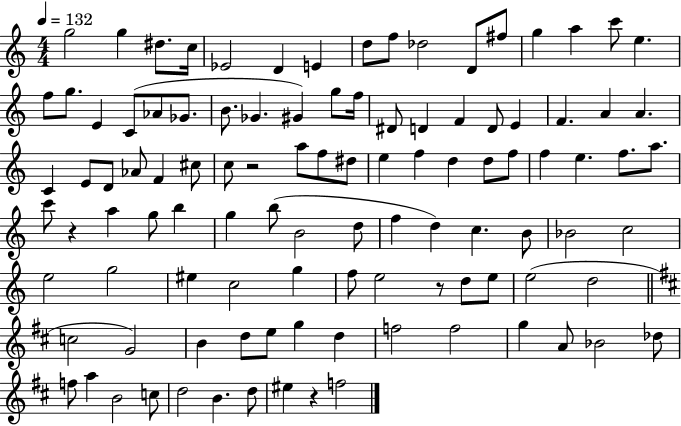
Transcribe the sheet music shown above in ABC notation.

X:1
T:
M:4/4
L:1/8
Q:1/4=132
K:C
g4 g2 ^d3/2 c/2 | _E4 D2 =E2 | d f _d4 =D ^f | g2 a2 c' e3 |
f g3/2 E2 (C _A _G3/2 | B3/2 _G3 ^G2) =g f/2 | ^D =D2 F2 =D E2 | F3 A2 A3 |
C2 E D _A F2 ^c | c z4 a f ^d | e2 f2 d2 d f | f2 e3 f3/2 a3/2 |
c' z2 a2 g b2 | g2 (b B4 d | f2 d2) c3 B | _B4 c4 |
e4 g4 | ^e2 c4 g2 | f e4 z d e | (e4 d4 ||
K:D
=c4 G4) | B2 d e g2 d2 | =f4 =f4 | g2 A _B4 _d |
=f a2 B4 =c | d4 B3 d | ^e2 z2 =f4 |]